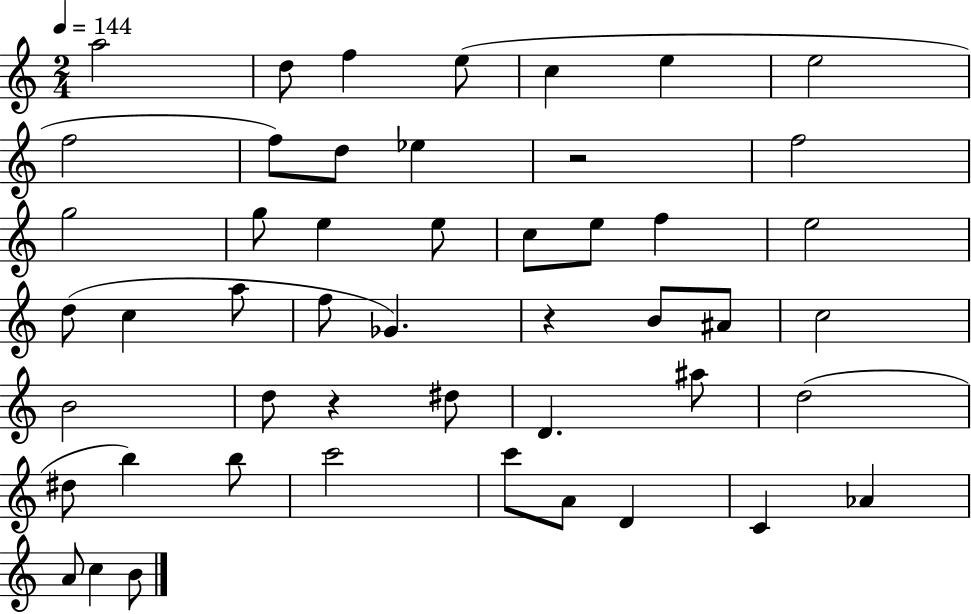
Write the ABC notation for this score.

X:1
T:
M:2/4
L:1/8
Q:1/4=144
K:C
a4 | d f2 (e | c2 e2 | e4 |
f4 | f) d _e2 | z4 | f4 |
g4 | g e2 e | c e f2 | e4 |
(d c2 a | f _G3) | z2 B ^A | c4 |
B4 | d z2 ^d | D3 ^a | (d4 |
^d b2) b | c'4 | c' A D2 | C2 _A2 |
A c2 B |]